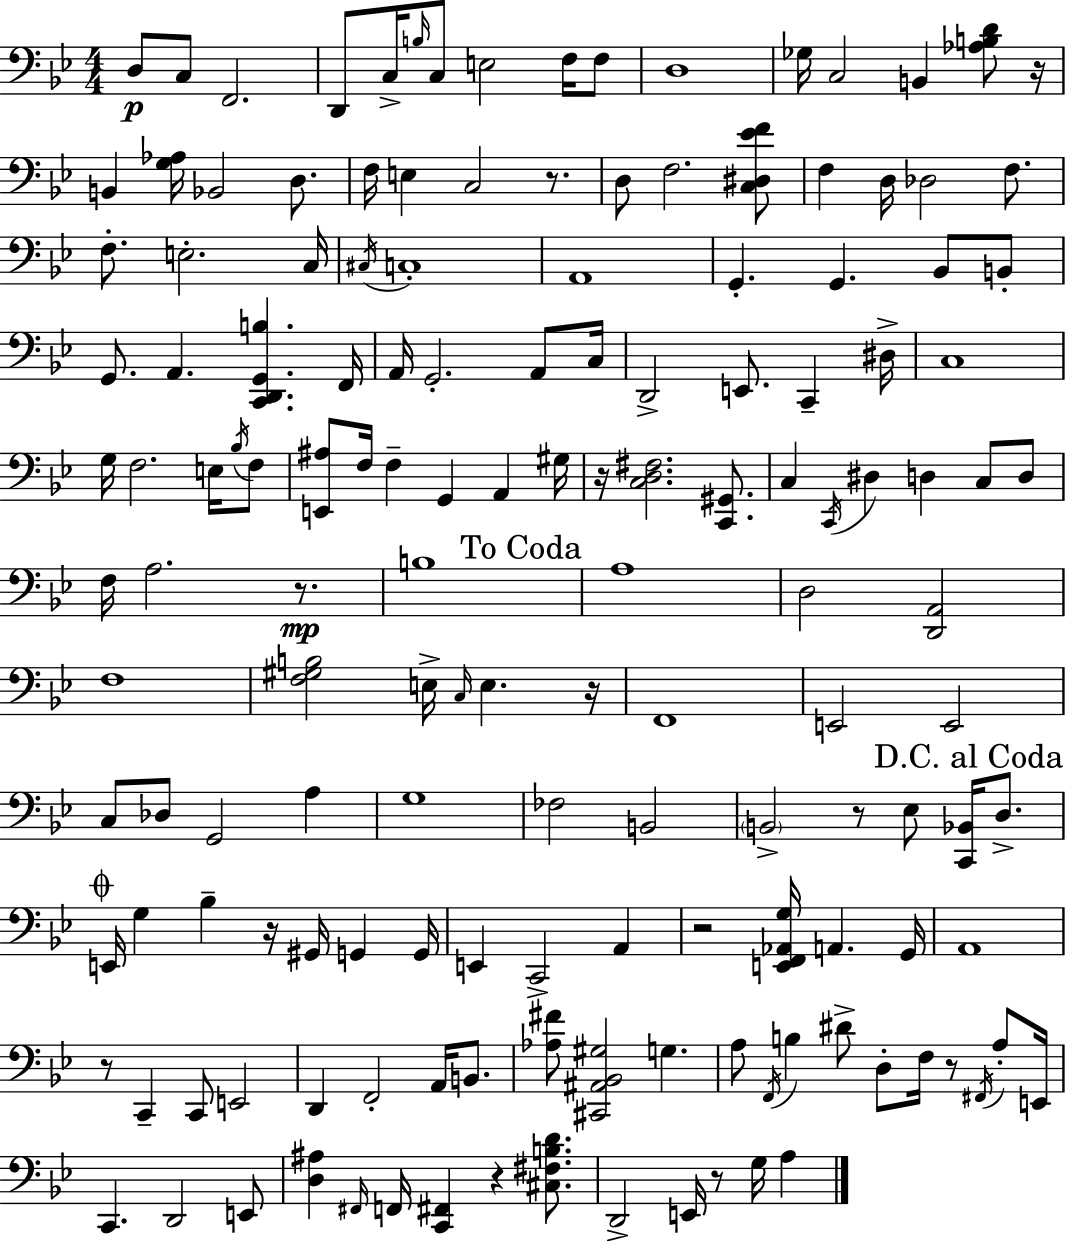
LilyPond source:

{
  \clef bass
  \numericTimeSignature
  \time 4/4
  \key g \minor
  d8\p c8 f,2. | d,8 c16-> \grace { b16 } c8 e2 f16 f8 | d1 | ges16 c2 b,4 <aes b d'>8 r16 | \break b,4 <g aes>16 bes,2 d8. | f16 e4 c2 r8. | d8 f2. <c dis ees' f'>8 | f4 d16 des2 f8. | \break f8.-. e2.-. c16 | \acciaccatura { cis16 } c1-. | a,1 | g,4.-. g,4. bes,8 b,8-. | \break g,8. a,4. <c, d, g, b>4. f,16 | a,16 g,2.-. a,8 c16 | d,2-> e,8. c,4-- dis16-> | c1 | \break g16 f2. e16 \acciaccatura { bes16 } f8 | <e, ais>8 f16 f4-- g,4 a,4 gis16 | r16 <c d fis>2. <c, gis,>8. | c4 \acciaccatura { c,16 } dis4 d4 c8 d8 | \break f16 a2. r8.\mp | b1 | \once \override Score.RehearsalMark.break-visibility = #begin-of-line-invisible \once \override Score.RehearsalMark.self-alignment-X = #RIGHT \mark "To Coda" a1 | d2 <d, a,>2 | \break f1 | <f gis b>2 e16-> \grace { c16 } e4. r16 | f,1 | e,2 e,2 | \break c8 des8 g,2 a4 | g1 | fes2 b,2 | \parenthesize b,2-> r8 ees8 <c, bes,>16 d8.-> | \break \once \override Score.RehearsalMark.break-visibility = #begin-of-line-invisible \once \override Score.RehearsalMark.self-alignment-X = #RIGHT \mark "D.C. al Coda" <>^\markup { \musicglyph "scripts.coda" } e,16 g4 bes4-- r16 gis,16 g,4 g,16 | e,4 c,2-> a,4 | r2 <e, f, aes, g>16 a,4. g,16 | a,1 | \break r8 c,4-- c,8 e,2 | d,4 f,2-. a,16 b,8. | <aes fis'>8 <cis, ais, bes, gis>2 g4. | a8 \acciaccatura { f,16 } b4 dis'8-> d8-. f16 r8 \acciaccatura { fis,16 } a8-. e,16 | \break c,4. d,2 e,8 | <d ais>4 \grace { fis,16 } f,16 <c, fis,>4 r4 <cis fis b d'>8. | d,2-> e,16 r8 g16 a4 | \bar "|."
}